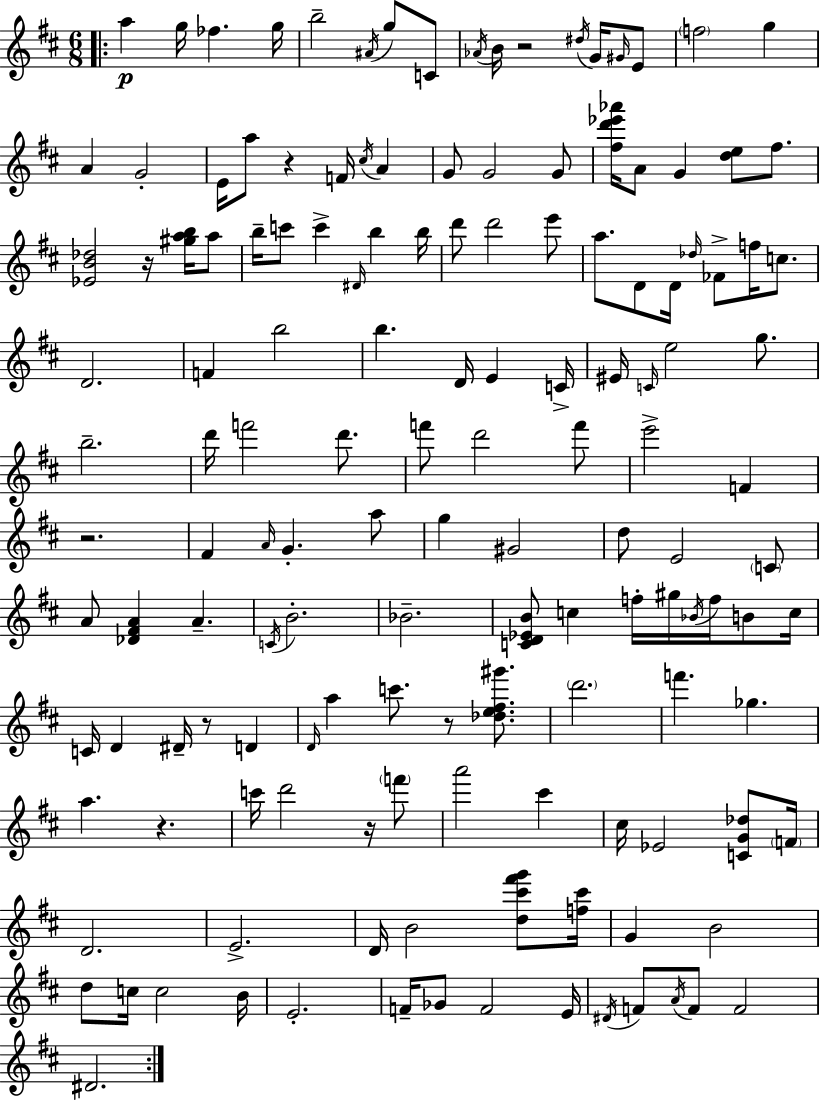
X:1
T:
M:6/8
L:1/8
K:D
|: !p!a2 g/2 _f3 g/2 | !tenuto!b4 {/^A/2} g =C | {/_A/2} B/2 z4 {/^d/2} G/2 {^G/2} E | =f4 g2 |
A2 .G4 | E/2 a z2 =F/2 {/c/2} A2 | G G4 G | [fd'_e'_a']/2 =A G2 [d=e] f3/2 |
[_EB_d]4 z/2 [^gab]/2 a | !tenuto!b/2 =c' !accent!=c'2 {^D/2} b2 b/2 | d' d'4 e' | a3/2 D D/2 {_d/2} !accent!_F =f/2 =c3/2 |
D6 | =F2 b4 | b3 D/2 E2 !accent!=C/2 | ^E/2 {=C/2} =e4 g3/2 |
!tenuto!b6 | d'/2 =f'4 d'3/2 | =f' d'4 =f' | !accent!e'4 =F2 |
z6 | F2 {A/2} .G3 a | g2 ^G4 | d E4 =C |
A [_DFA]2 !tenuto!A3 | {/=C/2} .B6 | !tenuto!_B6 | [=CD_EB] =c2 .=f/2 ^g/2 {/_B/2} =f/2 =B =c/2 |
=C/2 D2 !tenuto!^D/2 z =D2 | {D/2} a2 =c'3/2 z [_def^g']3/2 | d'6 | =f'3 _g3 |
a3 z3 | =c'/2 d'4 z/2 =f' | a'4 c'2 | c/2 _E4 [=CG_d] =F/2 |
D6 | !accent!E6 | D/2 B4 [dc'f'g'] [=fc']/2 | G2 B4 |
d =c/2 =c4 B/2 | .E6 | !tenuto!=F/2 _G =F4 E/2 | {/^D/2} =F {/A/2} =F =F4 |
^D6 :|